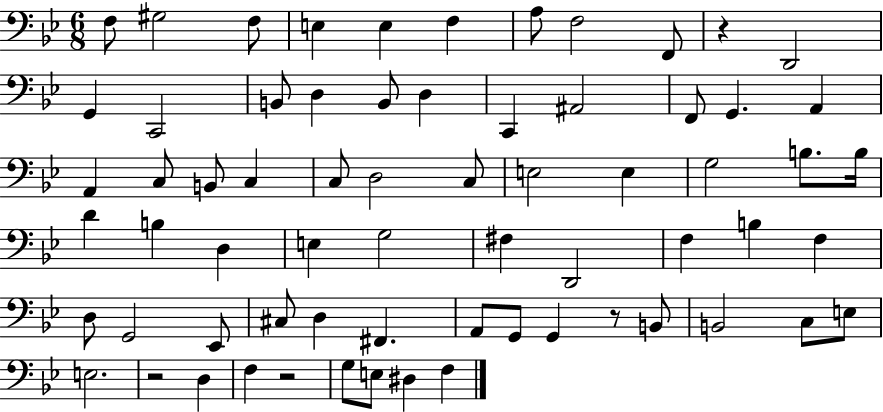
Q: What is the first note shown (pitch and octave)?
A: F3